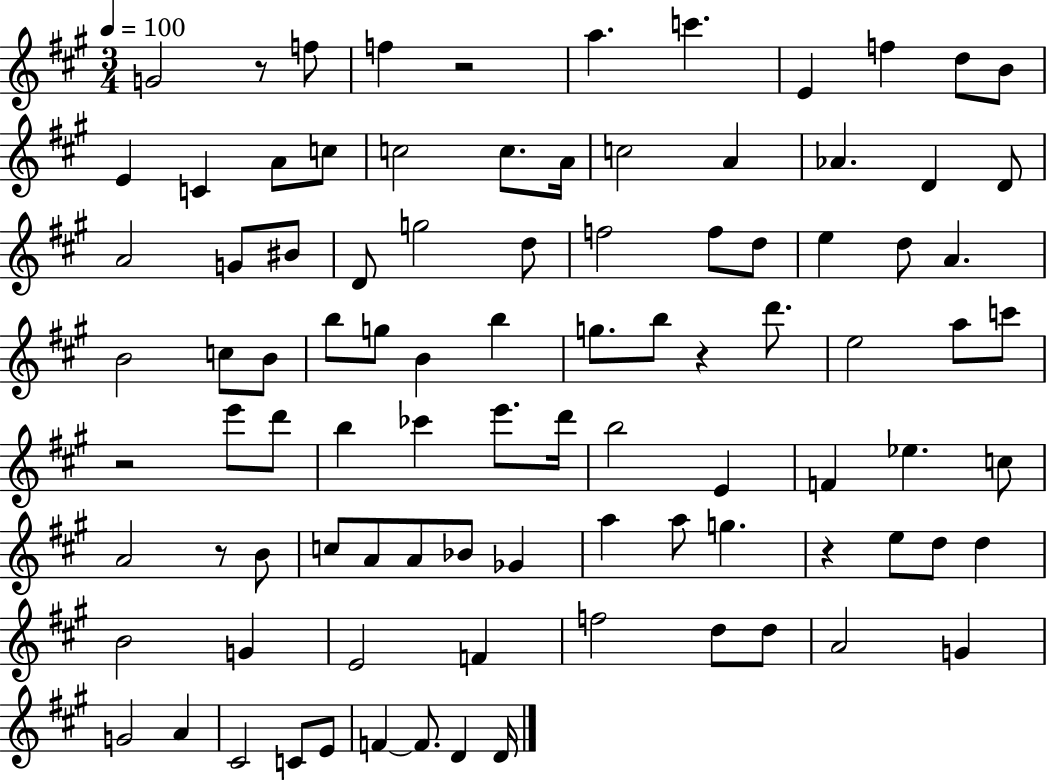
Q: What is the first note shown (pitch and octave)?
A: G4